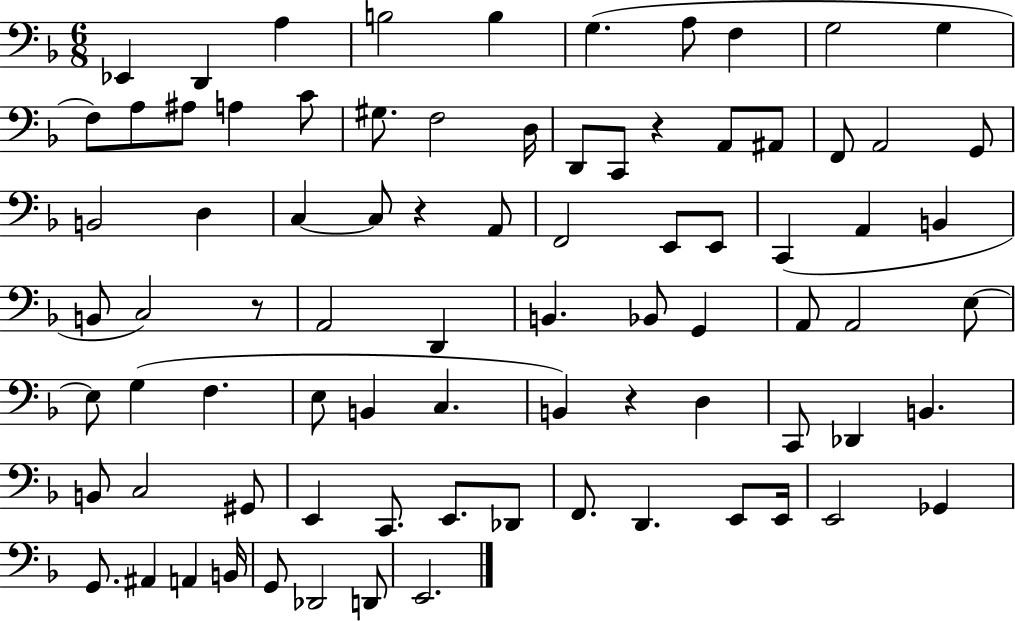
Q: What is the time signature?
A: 6/8